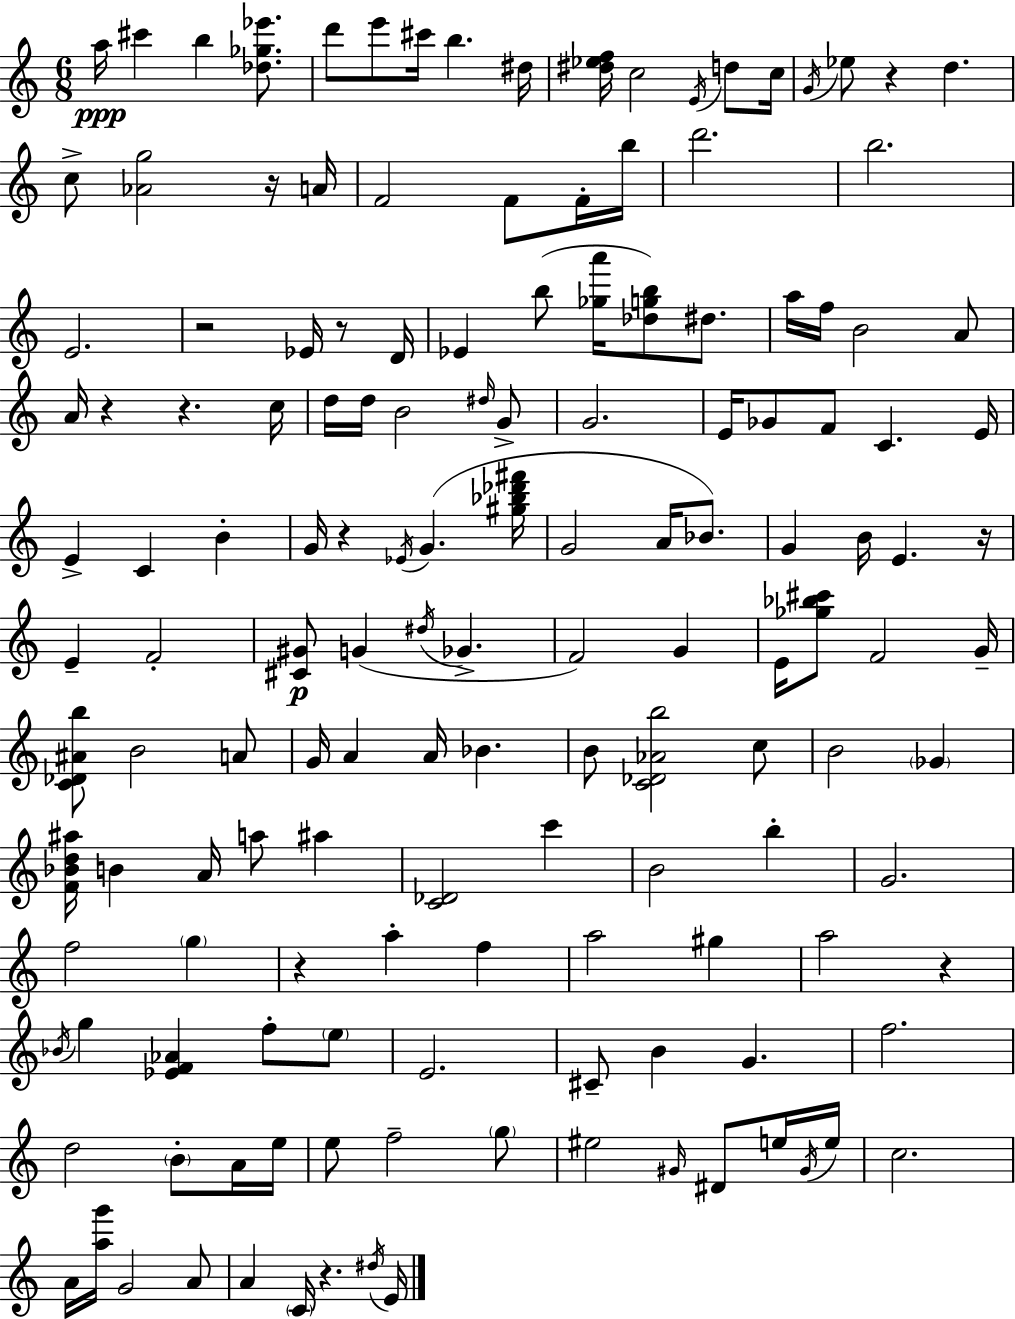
{
  \clef treble
  \numericTimeSignature
  \time 6/8
  \key c \major
  a''16\ppp cis'''4 b''4 <des'' ges'' ees'''>8. | d'''8 e'''8 cis'''16 b''4. dis''16 | <dis'' ees'' f''>16 c''2 \acciaccatura { e'16 } d''8 c''16 | \acciaccatura { g'16 } ees''8 r4 d''4. | \break c''8-> <aes' g''>2 r16 a'16 | f'2 f'8 f'16-. b''16 | d'''2. | b''2. | \break e'2. | r2 ees'16 r8 d'16 | ees'4 b''8( <ges'' a'''>16 <des'' g'' b''>8) dis''8. | a''16 f''16 b'2 a'8 | \break a'16 r4 r4. c''16 | d''16 d''16 b'2 \grace { dis''16 } g'8-> | g'2. | e'16 ges'8 f'8 c'4. e'16 | \break e'4-> c'4 b'4-. | g'16 r4 \acciaccatura { ees'16 }( g'4. <gis'' bes'' des''' fis'''>16 | g'2 a'16 bes'8.) | g'4 b'16 e'4. r16 | \break e'4-- f'2-. | <cis' gis'>8\p g'4( \acciaccatura { dis''16 } ges'4.-> | f'2) g'4 | e'16 <ges'' bes'' cis'''>8 f'2 g'16-- | \break <c' des' ais' b''>8 b'2 a'8 | g'16 a'4 a'16 bes'4. | b'8 <c' des' aes' b''>2 c''8 | b'2 \parenthesize ges'4 | \break <f' bes' d'' ais''>16 b'4 a'16 a''8 ais''4 | <c' des'>2 c'''4 | b'2 b''4-. | g'2. | \break f''2 \parenthesize g''4 | r4 a''4-. f''4 | a''2 gis''4 | a''2 r4 | \break \acciaccatura { bes'16 } g''4 <ees' f' aes'>4 f''8-. \parenthesize e''8 | e'2. | cis'8-- b'4 g'4. | f''2. | \break d''2 \parenthesize b'8-. a'16 e''16 | e''8 f''2-- \parenthesize g''8 | eis''2 \grace { gis'16 } dis'8 e''16 \acciaccatura { gis'16 } e''16 | c''2. | \break a'16 <a'' g'''>16 g'2 a'8 | a'4 \parenthesize c'16 r4. \acciaccatura { dis''16 } e'16 | \bar "|."
}